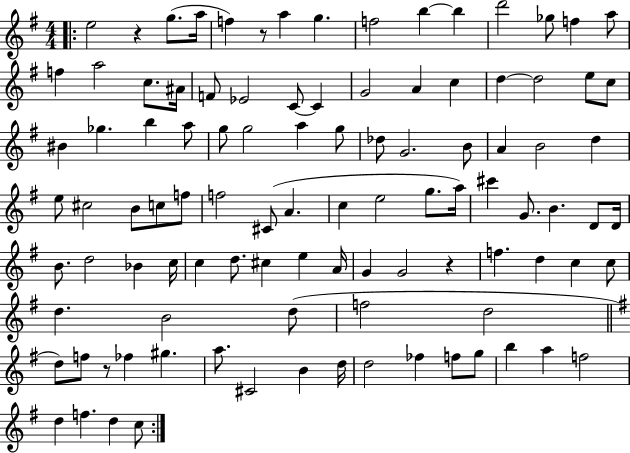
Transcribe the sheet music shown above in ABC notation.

X:1
T:
M:4/4
L:1/8
K:G
|: e4 z2 (g3/2 a/2 | =f2) z a2 g3 | =f4 b2- b2 | d'4 _g =f2 a |
=f2 a4 c3/2 ^A/2 | =F _E4 C- C2 | G4 A2 c2 | d2- d4 e c |
^B2 _g3 =b2 a | g g4 a2 g | _d G6 B | A2 B4 d2 |
e ^c4 B =c =f | =f4 (^C A3 | c2 e4 g3/2 a/2) | ^c'2 G3/2 B3 D D/2 |
B3/2 d4 _B2 c/2 | c2 d3/2 ^c2 e2 A/2 | G2 G4 z2 | =f3 d2 c2 c |
d3 B4 (d | =f4 d4 ||
K:Em
d) =f z _f2 ^g3 | a3/2 ^C4 B2 d/2 | d4 _f2 =f g | b2 a2 =f4 |
d2 =f3 d2 c :|